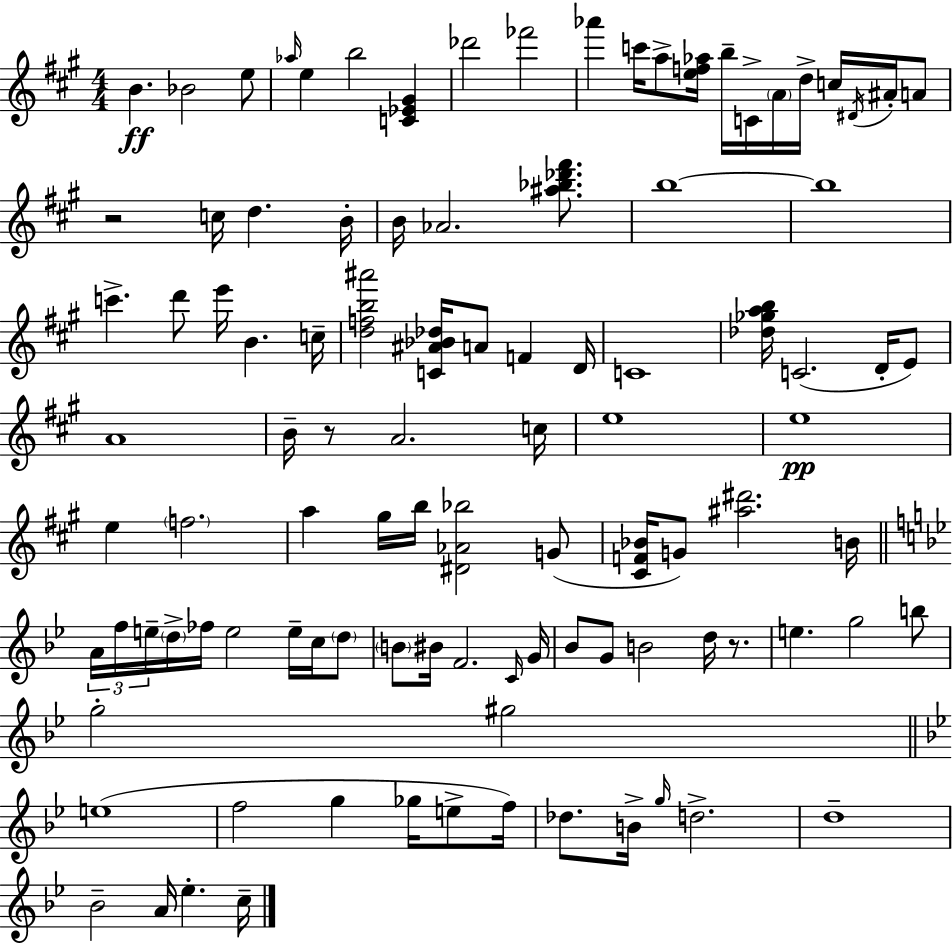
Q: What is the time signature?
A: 4/4